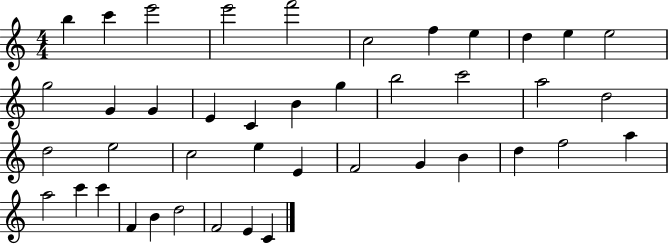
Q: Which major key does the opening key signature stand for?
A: C major